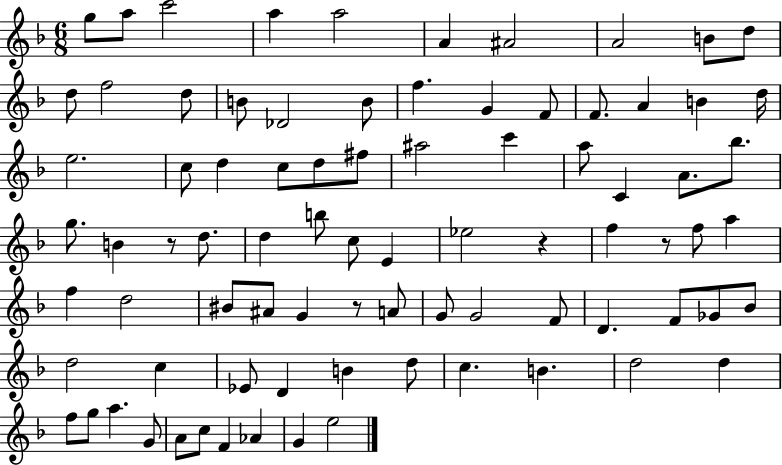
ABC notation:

X:1
T:
M:6/8
L:1/8
K:F
g a c'4 | a2 a4 | A2 ^A4 | A4 =B d |
d f4 d | =B _D4 =B | f3 G2 F | F3/2 A2 =B2 d/2 |
e6 | c d2 c d ^f | ^a4 c'2 | a C2 A3/2 b3/2 |
g3/2 =B2 z d3/2 | d2 =b c E2 | _e4 z2 | f2 z f a2 |
f2 d4 | ^B ^A G2 z =A | G G4 F | D3 F _G B |
d4 c2 | _E D2 =B2 d | c3 =B3 | d4 d2 |
f g a3 G | A c F2 _A2 | G2 e4 |]